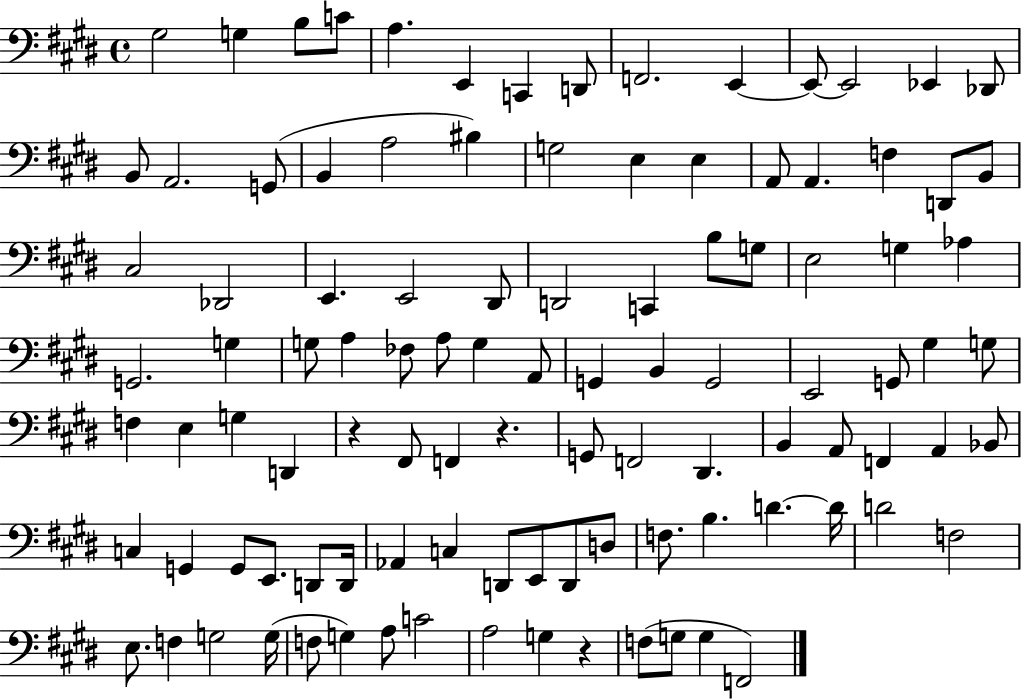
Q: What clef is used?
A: bass